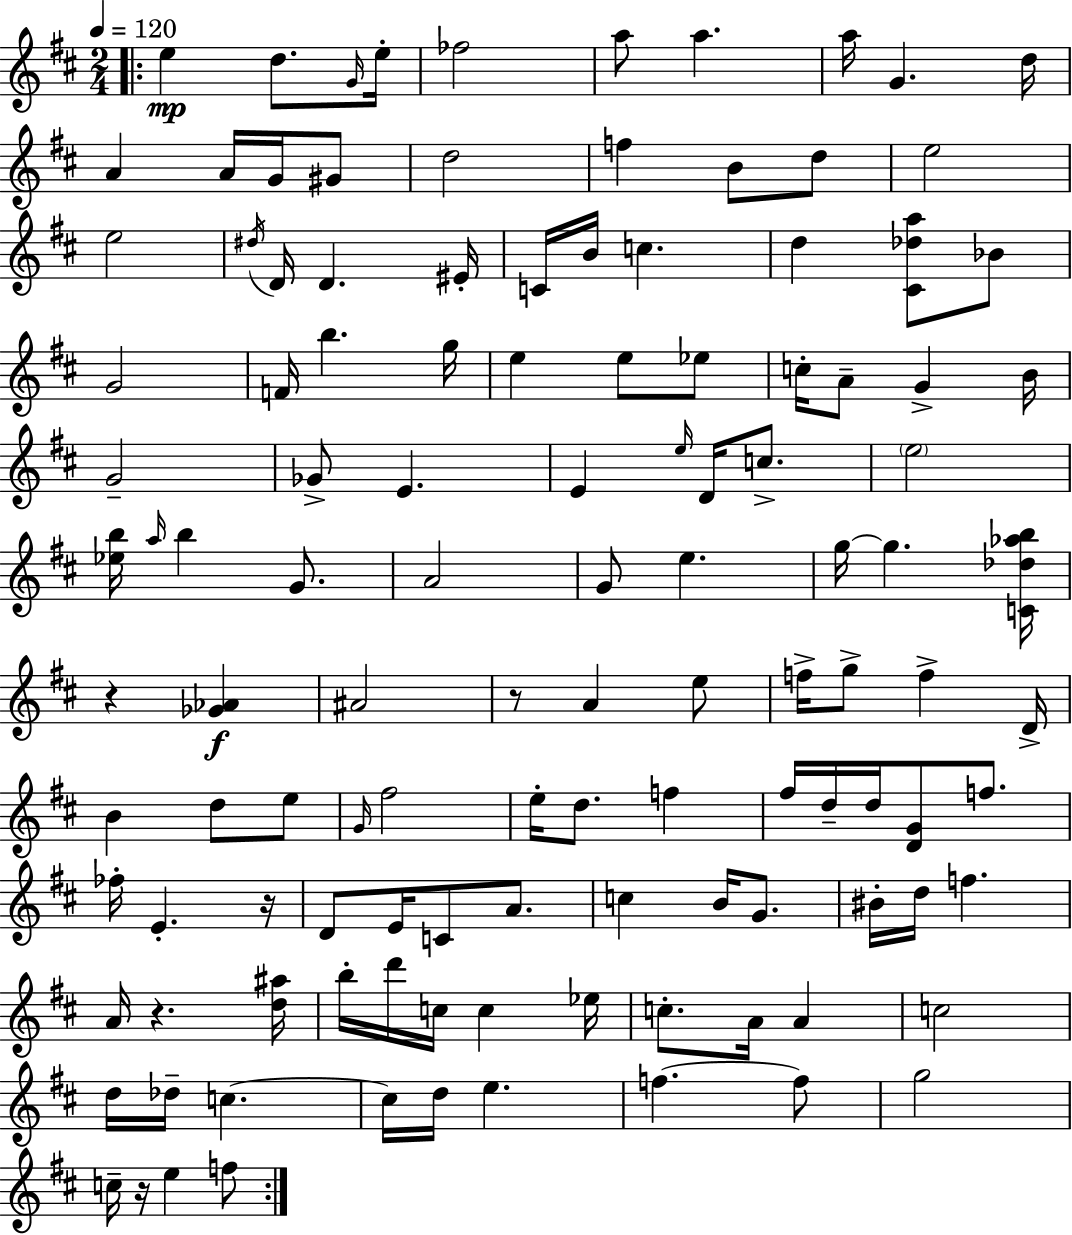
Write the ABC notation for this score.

X:1
T:
M:2/4
L:1/8
Q:1/4=120
K:D
|: !mp!e2 d3/2 {G/2} .e/2 | _f4 | a a3 | a/2 G3 d/2 |
A2 A/2 G/2 ^G | d4 | =f2 B d | e4 |
e4 | {/^d/2} =D/2 =D3 .^E/2 | =C/2 B/2 =c3 | d2 [C_da] _B |
G4 | =F/2 b3 g/2 | e2 e _e | .=c/2 !tenuto!A !accent!G2 B/2 |
!tenuto!G4 | !accent!_G E3 | E2 {e/2} D/2 !accent!=c3/2 | e4 |
[_eb]/2 {a/2} b2 G3/2 | A4 | G e3 | g/2- g3 [=C_d_ab]/2 |
z2 !f![_G_A]2 | ^A4 | z A2 e | !accent!=f/2 !accent!g !accent!=f2 !accent!D/2 |
B2 d e | {G/2} f4 | .e/2 d3/2 =f2 | f/2 !tenuto!d/2 d/2 [DG] =f3/2 |
._f/2 .E3 z/2 | D E/2 =C A3/2 | =c2 B/2 G3/2 | .^B/2 d/2 =f3 |
A/2 z3 [d^a]/2 | .b/2 d'/2 =c/2 =c2 _e/2 | .=c3/2 A/2 A2 | =c4 |
d/2 !tenuto!_d/2 =c3- | =c/2 d/2 e3 | =f3- =f | g4 |
!tenuto!=c/2 z/2 e2 =f :|